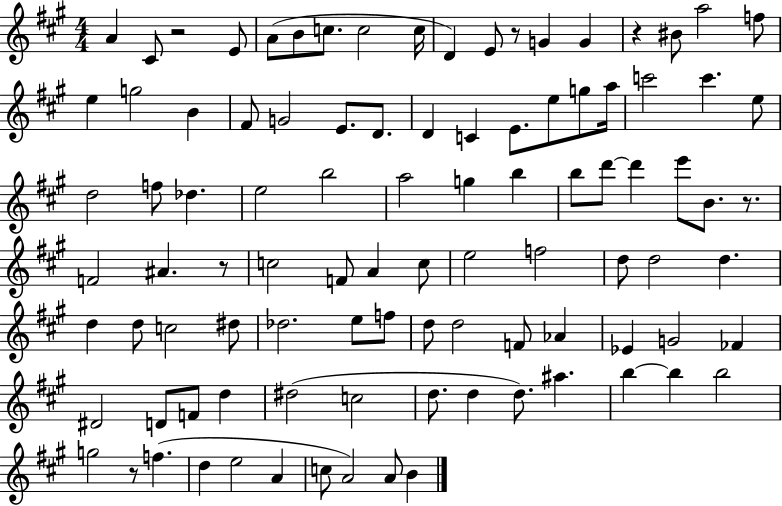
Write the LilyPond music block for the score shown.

{
  \clef treble
  \numericTimeSignature
  \time 4/4
  \key a \major
  a'4 cis'8 r2 e'8 | a'8( b'8 c''8. c''2 c''16 | d'4) e'8 r8 g'4 g'4 | r4 bis'8 a''2 f''8 | \break e''4 g''2 b'4 | fis'8 g'2 e'8. d'8. | d'4 c'4 e'8. e''8 g''8 a''16 | c'''2 c'''4. e''8 | \break d''2 f''8 des''4. | e''2 b''2 | a''2 g''4 b''4 | b''8 d'''8~ d'''4 e'''8 b'8. r8. | \break f'2 ais'4. r8 | c''2 f'8 a'4 c''8 | e''2 f''2 | d''8 d''2 d''4. | \break d''4 d''8 c''2 dis''8 | des''2. e''8 f''8 | d''8 d''2 f'8 aes'4 | ees'4 g'2 fes'4 | \break dis'2 d'8 f'8 d''4 | dis''2( c''2 | d''8. d''4 d''8.) ais''4. | b''4~ b''4 b''2 | \break g''2 r8 f''4.( | d''4 e''2 a'4 | c''8 a'2) a'8 b'4 | \bar "|."
}